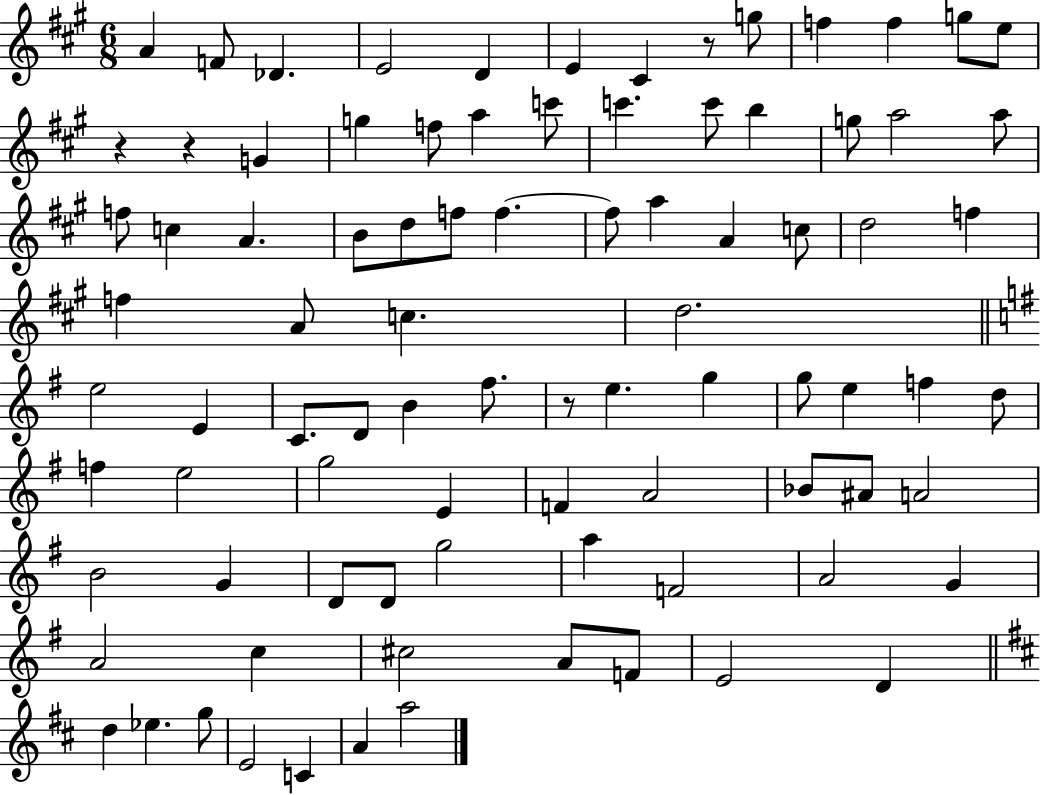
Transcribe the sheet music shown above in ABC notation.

X:1
T:
M:6/8
L:1/8
K:A
A2 =F _D3 | E4 D2 | E2 C2 z =g | =f2 =f2 =g e |
z2 z2 =G2 | =g2 =f a2 =c' | =c'3 =c' b2 | =g a4 a |
=f =c2 A3 | B d =f =f3- | =f a2 A2 =c | d4 =f2 |
=f2 A =c3 | d6 ||
K:G
e4 E2 | C3/2 D B2 f3/2 | z e3 g2 | g e2 =f2 d |
=f2 e4 | g4 E2 | =F2 A4 | _B ^A =A4 |
B4 G2 | D D g4 | a2 =F4 | A4 G2 |
A4 c2 | ^c4 A =F | E4 D2 ||
K:D
d2 _e3 g | E4 =C2 | A2 a4 |]